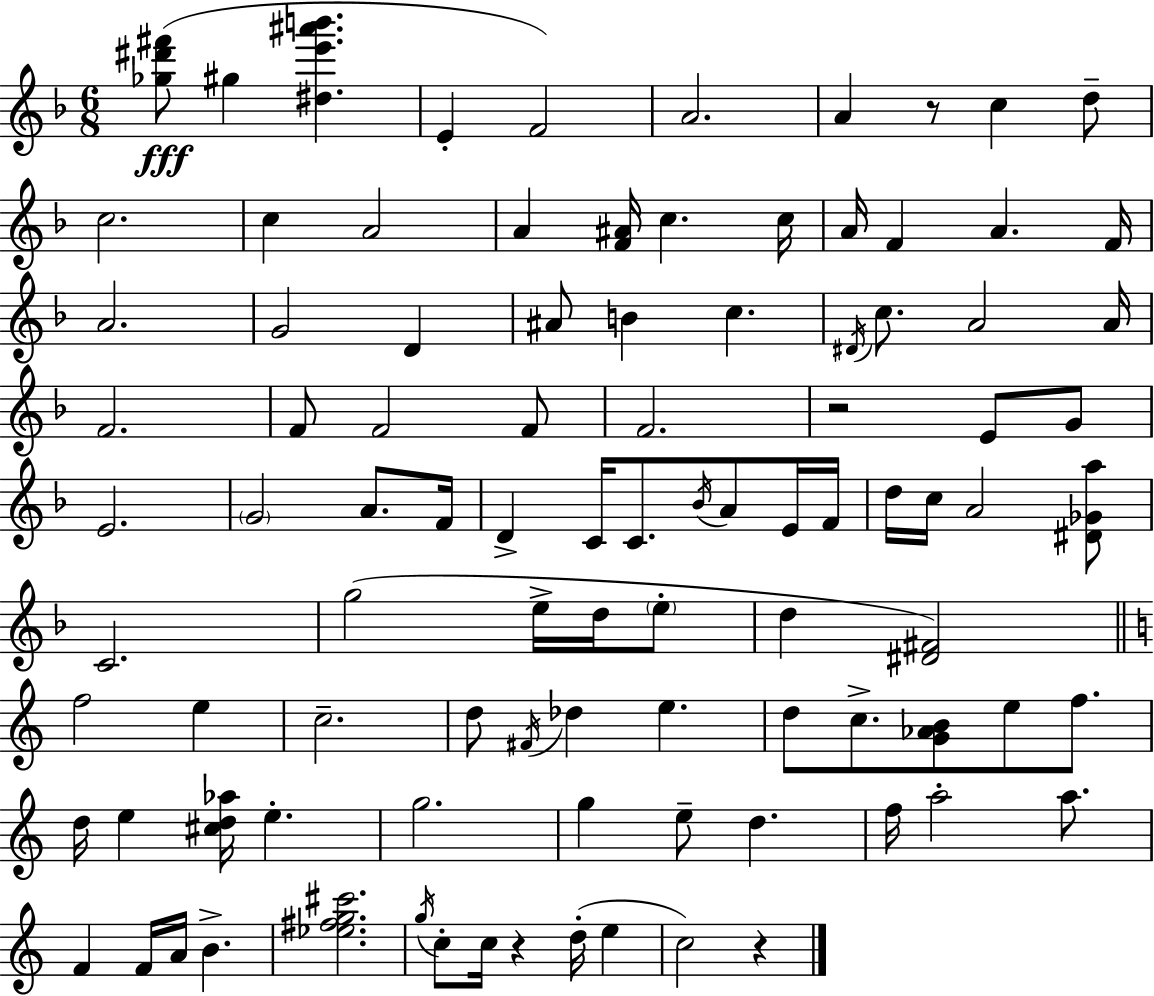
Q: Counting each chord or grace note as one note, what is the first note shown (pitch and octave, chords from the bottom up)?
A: [Gb5,D#6,F#6]